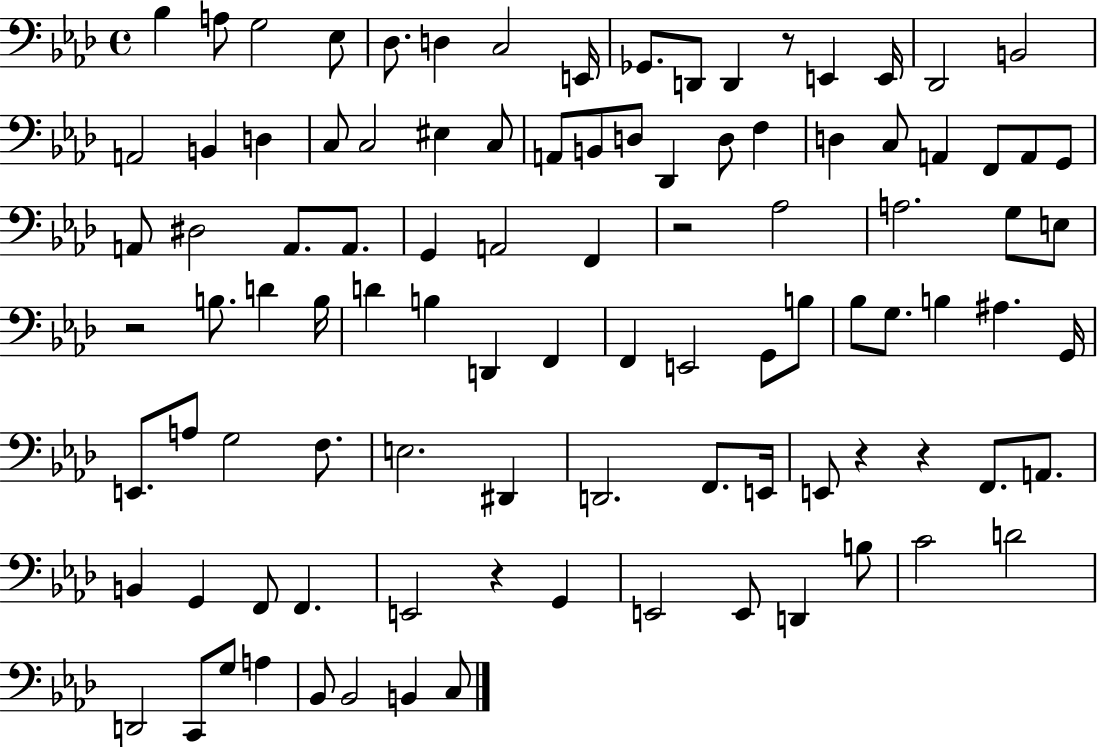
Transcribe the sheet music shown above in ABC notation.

X:1
T:
M:C
L:1/8
K:Ab clef=bass
B,2 =A, G,4 E, | D,3/2 =D,2 C,4 =E,,/2 | _G,,3/2 =D,, =D,,2 z =E,,2 =E,,/2 | D,,4 =B,,4 |
=A,,4 =B,,2 =D,2 | C, C,4 ^E,2 C, | =A,, =B,, =D, _D,,2 =D, F,2 | =D,2 C, =A,,2 F,, =A,, G,, |
=A,, ^D,4 =A,,3/2 =A,,3/2 | G,,2 =A,,4 F,,2 | z4 A,4 | =A,6 G, =E, |
z4 =B,3/2 =D2 =B,/2 | =D2 =B,2 =D,,2 F,,2 | F,,2 =E,,4 G,, =B, | B, G,3/2 =B,2 ^A,3 G,,/2 |
=E,,3/2 =A, G,4 F,3/2 | =E,6 ^D,,2 | =D,,6 F,,3/2 =E,,/2 | =E,, z2 z2 F,,3/2 =A,,3/2 |
=B,,2 G,,2 F,, F,,3 | =E,,4 z2 G,,2 | =E,,4 =E,, =D,,2 =B, | C4 =D4 |
=D,,4 C,, G, =A,2 | B,, B,,4 =B,,2 C, |]